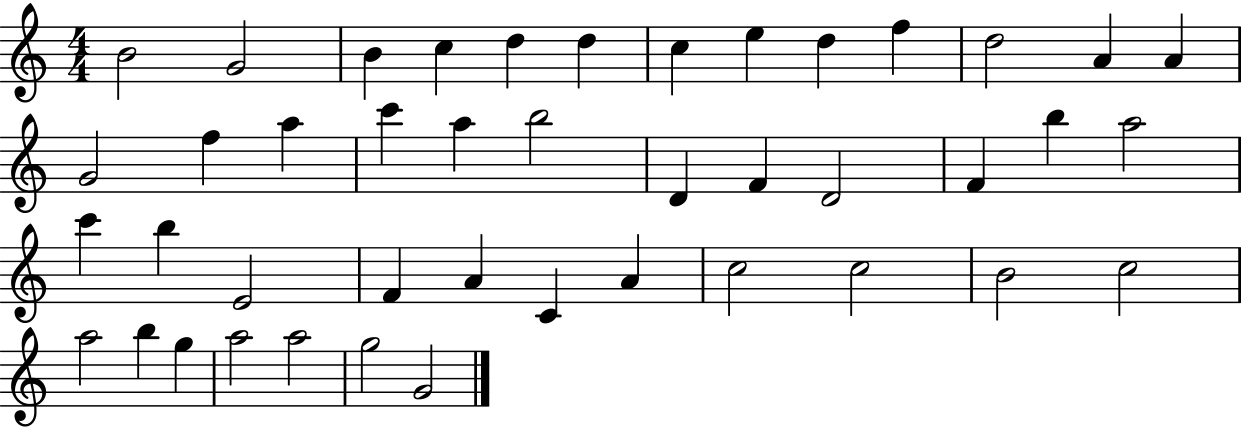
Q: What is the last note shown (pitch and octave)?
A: G4